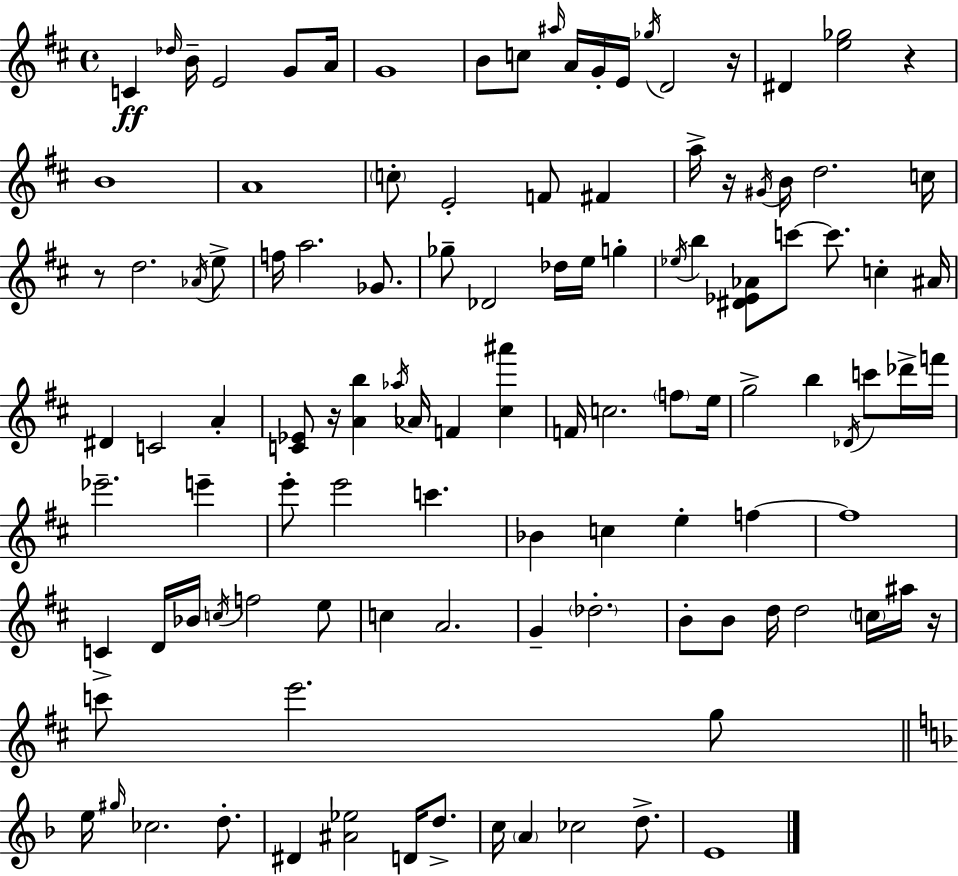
X:1
T:
M:C
L:1/8
K:D
!ff!=C2 {_d/2} !tenuto!B/2 E4 G A/2 | G8 | B =c {^a/2} =A/2 .G/2 E/2 {/_g/2} D4 z/2 | ^D2 [e_g]4 z2 |
B8 | A8 | .=c .E4 =F ^F2 | !accent!a/2 z/2 {/^G/2} B/2 d6 =c/2 |
z d6 {/_A/2} !accent!e | =f/2 a6 _G3/2 | !tenuto!_g _D4 _d/2 e/2 .=g2 | {/_e/2} b2 [^D_E_A] =c'- =c'3/2 .=c2 ^A/2 |
^D2 =C4 .A2 | [=C_E] z/2 [Ab]2 {/_a/2} _A/2 =F2 [^c^a']2 | =F/2 =c6 =f e/2 | !accent!g4 b2 {/_D/2} =c' !accent!_d'/2 =f'/2 |
!tenuto!_e'6 !tenuto!=e'2 | .e' e'4 =c'3 | _B2 =c2 .e2 =f2- | =f8 |
!accent!=C2 D/2 _B/2 {/=c/2} =f4 e | =c2 A6 | !tenuto!G2 ._d6 | .B B d/2 d4 =c/2 ^a/2 z/2 |
=c' e'6 g ||
K:Dm
e/2 {^g/2} _c6 .d3/2 | ^D2 [^A_e]4 =D/2 !accent!=d3/2 | c/2 A2 _c4 !accent!d3/2 | E8 |]